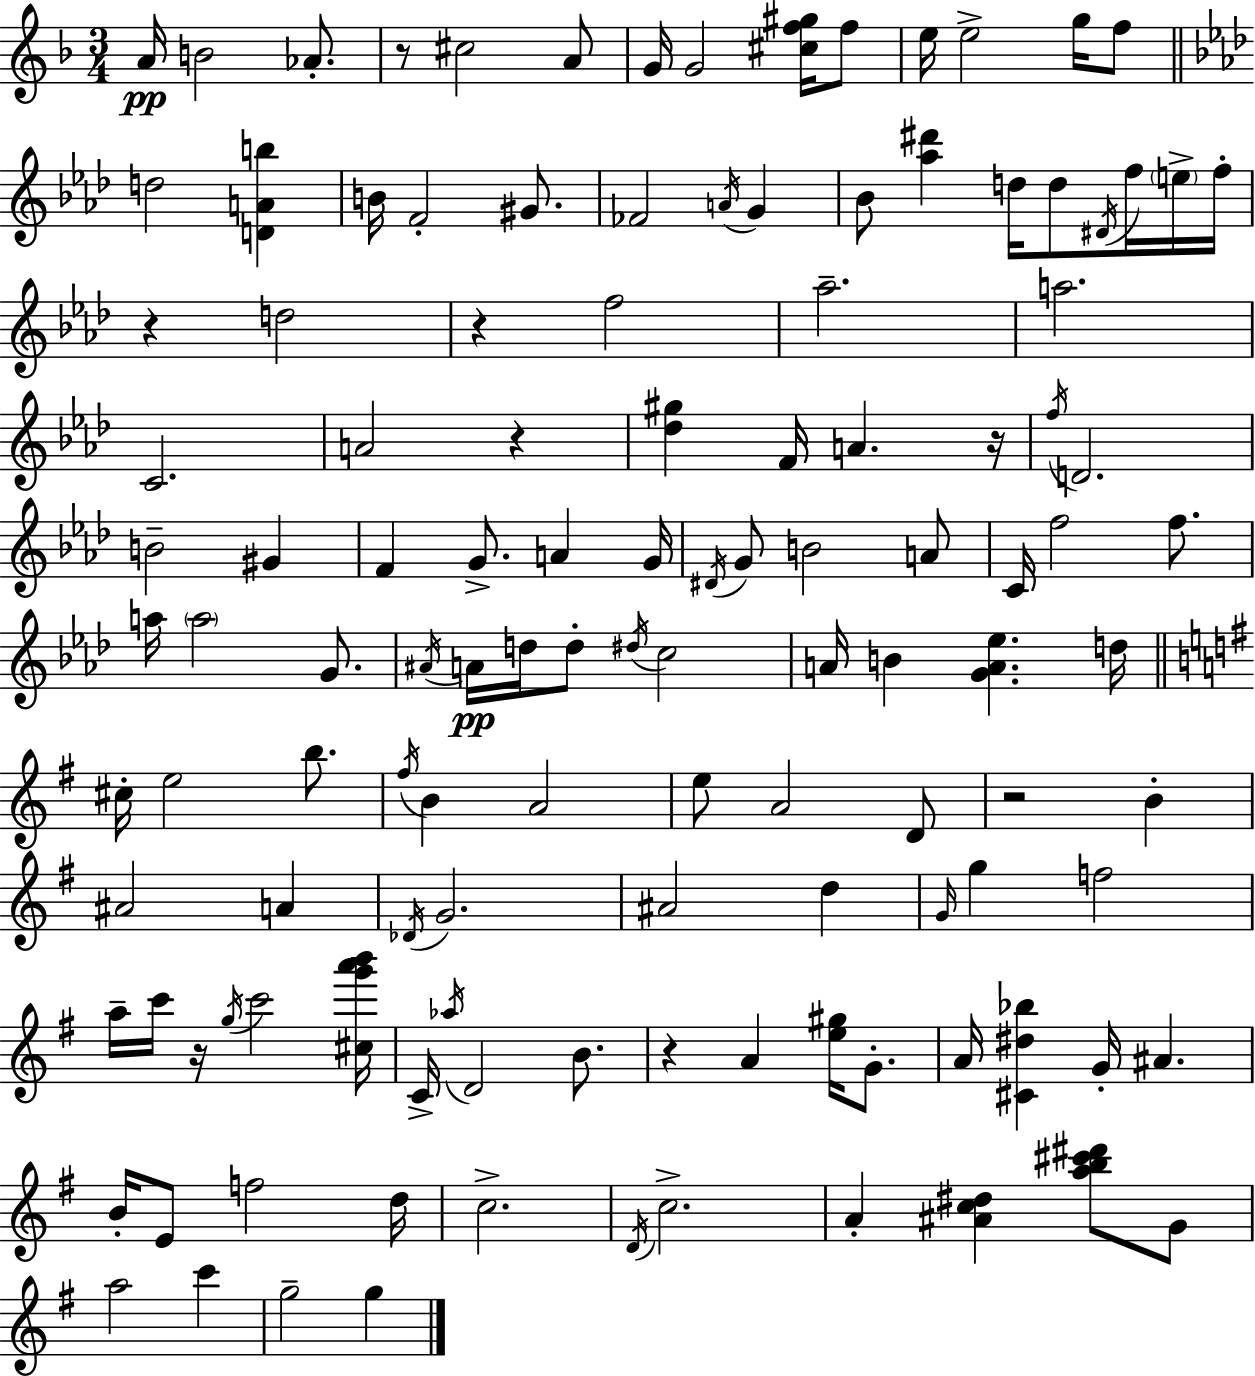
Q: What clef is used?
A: treble